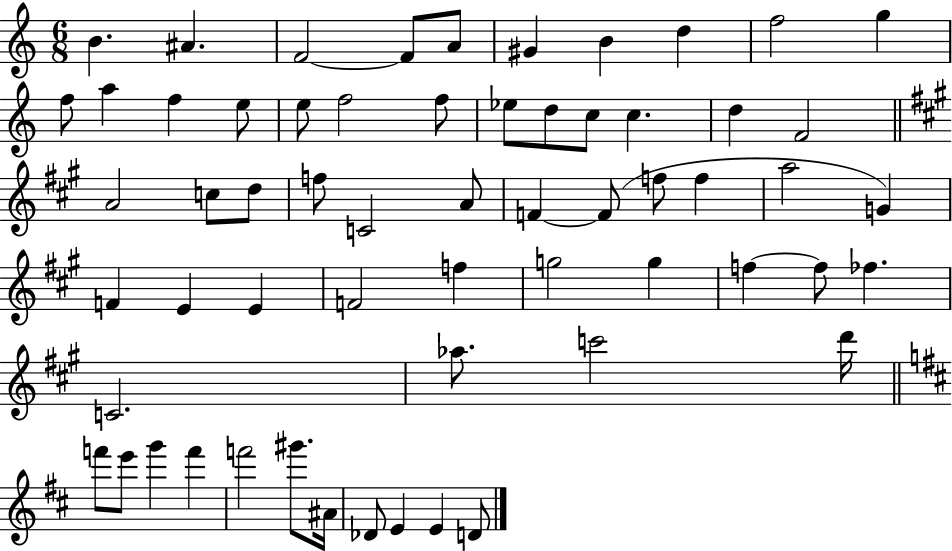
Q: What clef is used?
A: treble